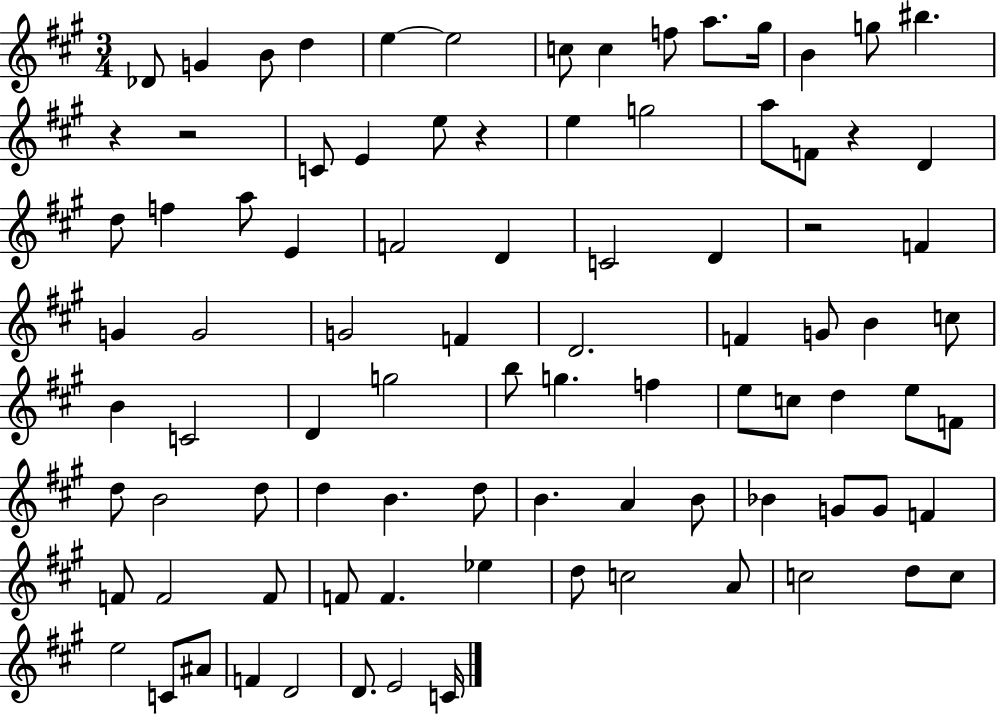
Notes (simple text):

Db4/e G4/q B4/e D5/q E5/q E5/h C5/e C5/q F5/e A5/e. G#5/s B4/q G5/e B#5/q. R/q R/h C4/e E4/q E5/e R/q E5/q G5/h A5/e F4/e R/q D4/q D5/e F5/q A5/e E4/q F4/h D4/q C4/h D4/q R/h F4/q G4/q G4/h G4/h F4/q D4/h. F4/q G4/e B4/q C5/e B4/q C4/h D4/q G5/h B5/e G5/q. F5/q E5/e C5/e D5/q E5/e F4/e D5/e B4/h D5/e D5/q B4/q. D5/e B4/q. A4/q B4/e Bb4/q G4/e G4/e F4/q F4/e F4/h F4/e F4/e F4/q. Eb5/q D5/e C5/h A4/e C5/h D5/e C5/e E5/h C4/e A#4/e F4/q D4/h D4/e. E4/h C4/s